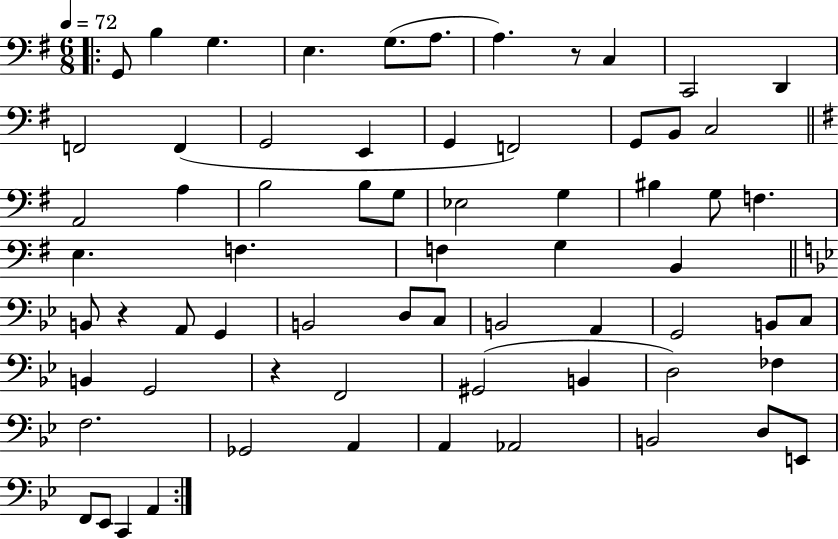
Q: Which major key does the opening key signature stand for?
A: G major